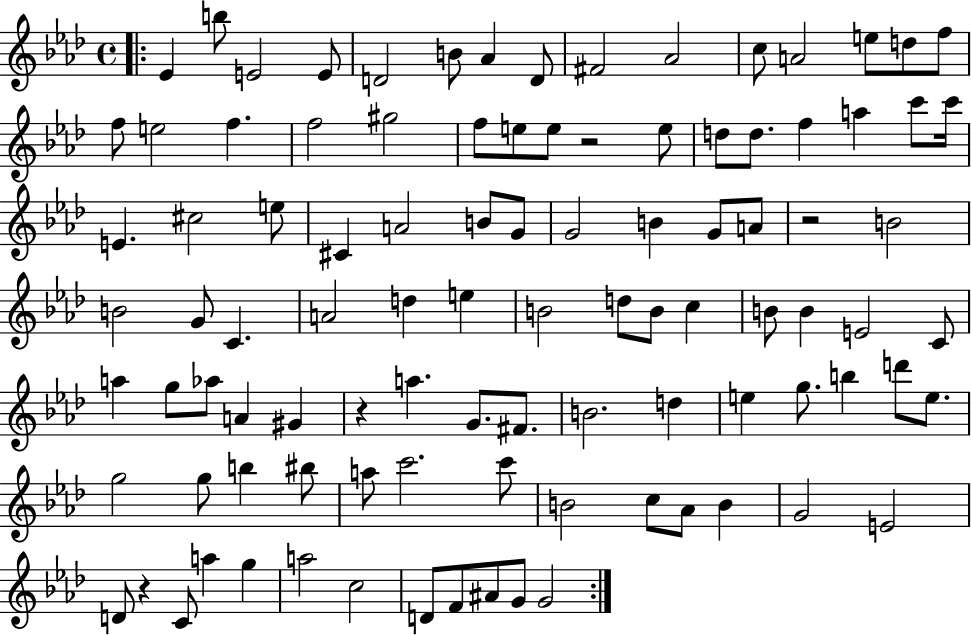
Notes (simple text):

Eb4/q B5/e E4/h E4/e D4/h B4/e Ab4/q D4/e F#4/h Ab4/h C5/e A4/h E5/e D5/e F5/e F5/e E5/h F5/q. F5/h G#5/h F5/e E5/e E5/e R/h E5/e D5/e D5/e. F5/q A5/q C6/e C6/s E4/q. C#5/h E5/e C#4/q A4/h B4/e G4/e G4/h B4/q G4/e A4/e R/h B4/h B4/h G4/e C4/q. A4/h D5/q E5/q B4/h D5/e B4/e C5/q B4/e B4/q E4/h C4/e A5/q G5/e Ab5/e A4/q G#4/q R/q A5/q. G4/e. F#4/e. B4/h. D5/q E5/q G5/e. B5/q D6/e E5/e. G5/h G5/e B5/q B#5/e A5/e C6/h. C6/e B4/h C5/e Ab4/e B4/q G4/h E4/h D4/e R/q C4/e A5/q G5/q A5/h C5/h D4/e F4/e A#4/e G4/e G4/h